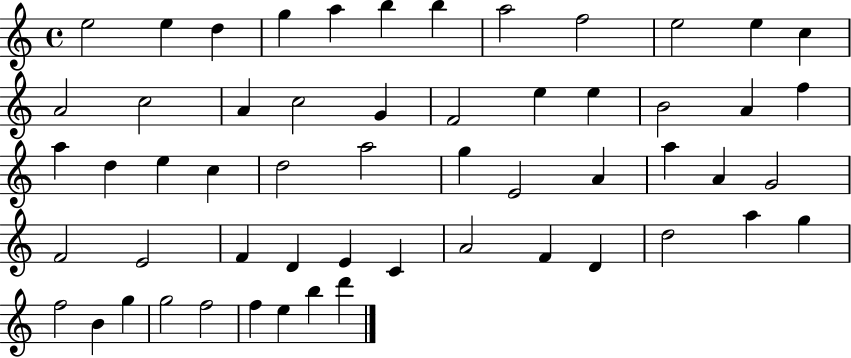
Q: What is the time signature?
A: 4/4